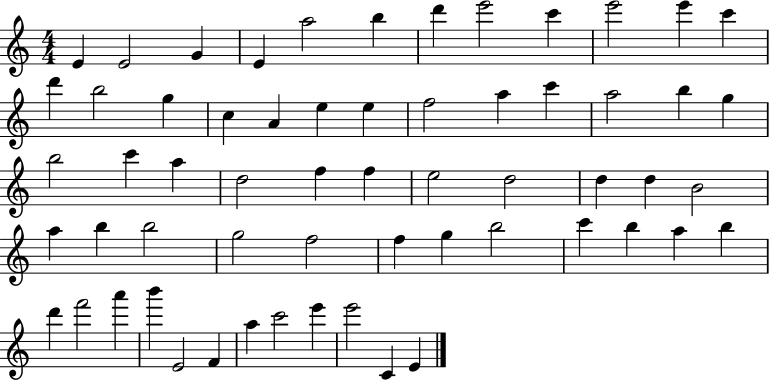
E4/q E4/h G4/q E4/q A5/h B5/q D6/q E6/h C6/q E6/h E6/q C6/q D6/q B5/h G5/q C5/q A4/q E5/q E5/q F5/h A5/q C6/q A5/h B5/q G5/q B5/h C6/q A5/q D5/h F5/q F5/q E5/h D5/h D5/q D5/q B4/h A5/q B5/q B5/h G5/h F5/h F5/q G5/q B5/h C6/q B5/q A5/q B5/q D6/q F6/h A6/q B6/q E4/h F4/q A5/q C6/h E6/q E6/h C4/q E4/q